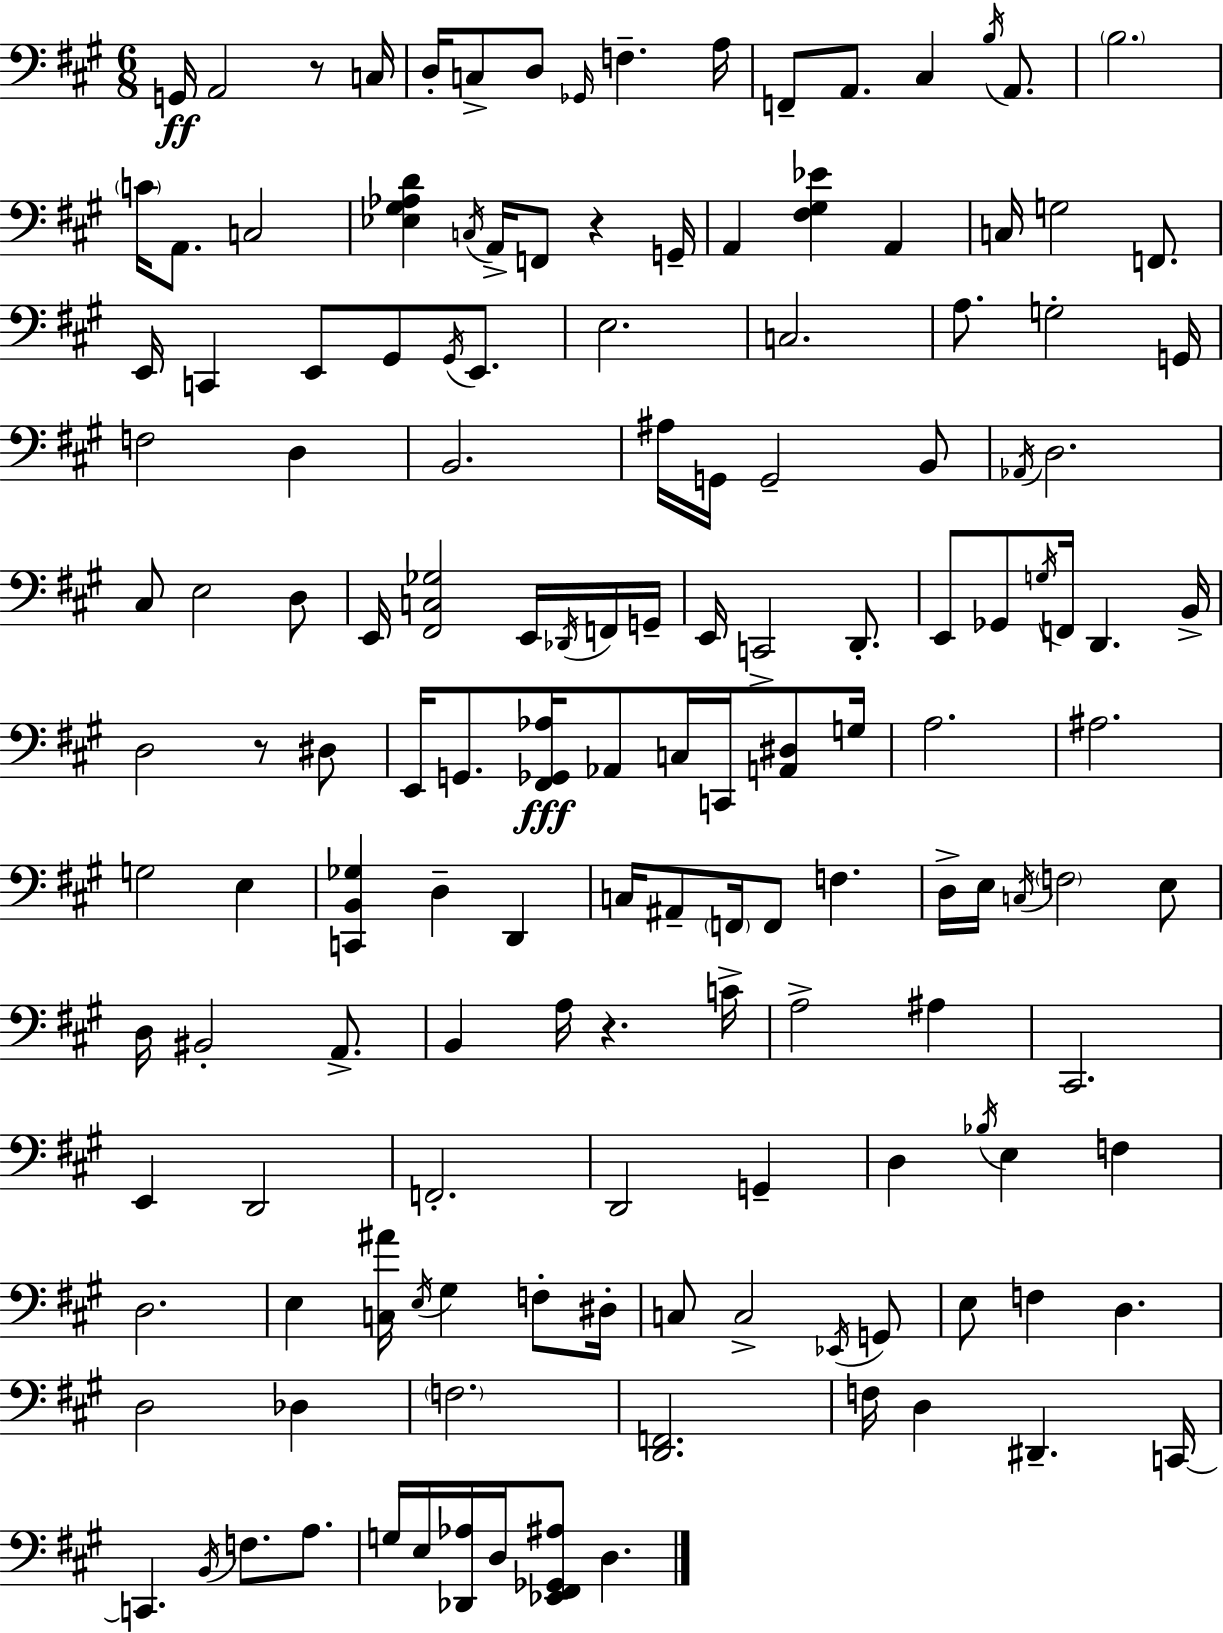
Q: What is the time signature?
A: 6/8